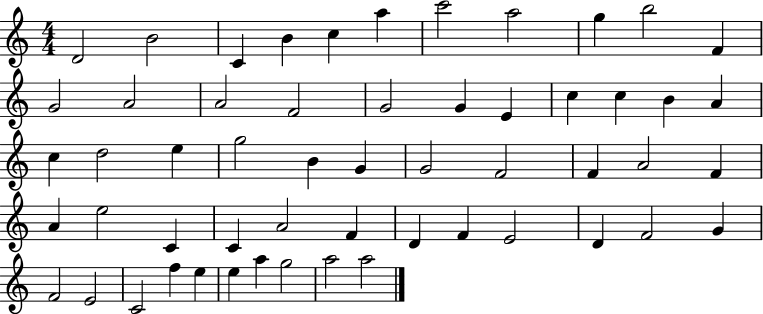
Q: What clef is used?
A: treble